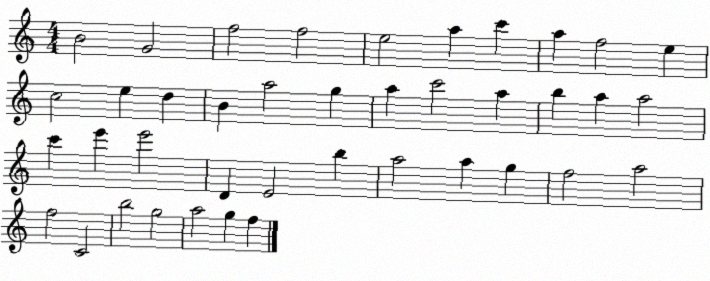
X:1
T:
M:4/4
L:1/8
K:C
B4 G4 | f4 f4 | e4 a2 c'2 | a2 f4 e2 |
c4 e2 d2 | B2 a4 g2 | a2 c'4 a2 | b2 a2 a4 |
c'2 e'2 e'4 | D2 E4 b2 | a4 a2 g2 | f4 a4 |
f4 C4 | b4 g4 | a4 g2 f2 |]